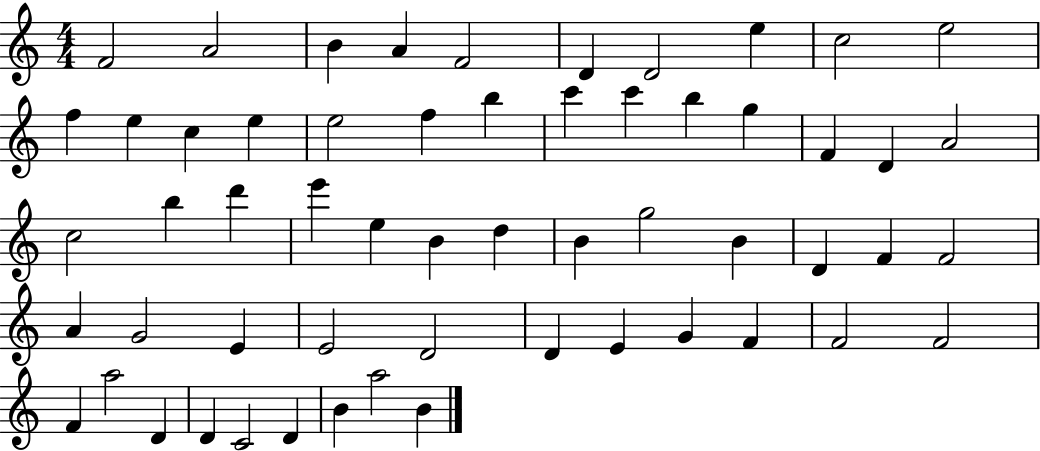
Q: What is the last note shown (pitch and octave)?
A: B4